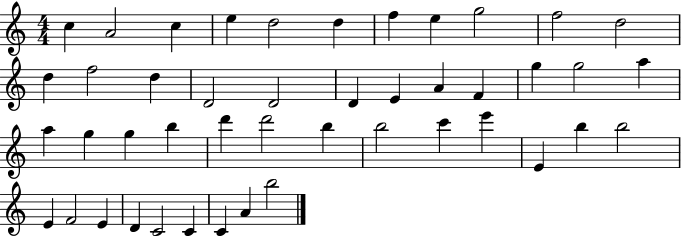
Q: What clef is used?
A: treble